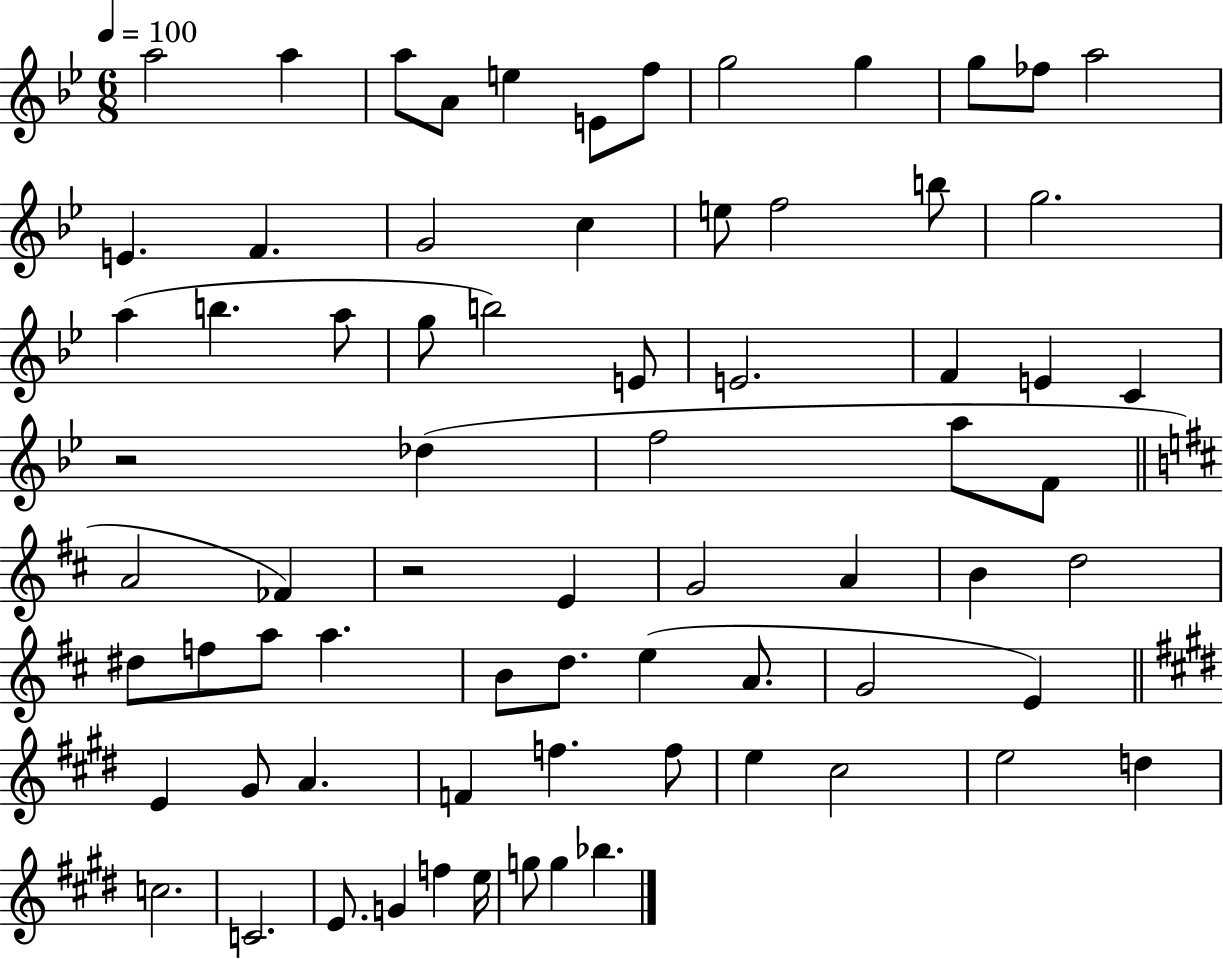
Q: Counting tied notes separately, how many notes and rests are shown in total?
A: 72